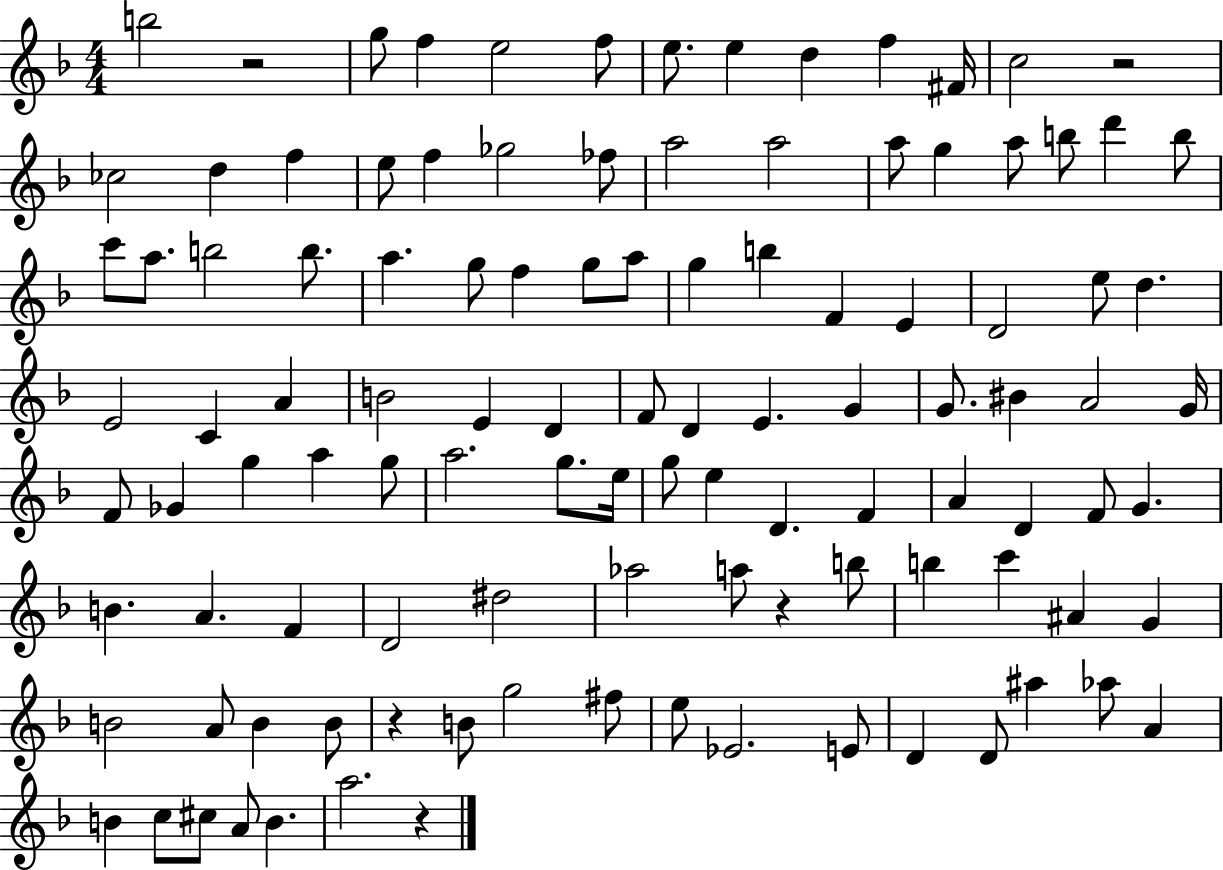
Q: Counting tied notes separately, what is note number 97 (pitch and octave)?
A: A#5